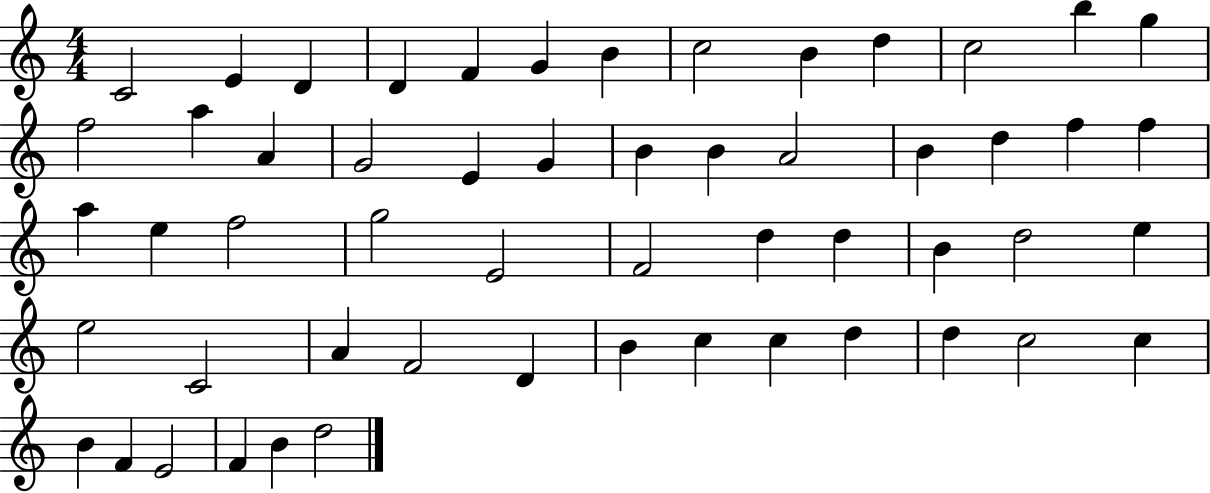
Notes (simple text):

C4/h E4/q D4/q D4/q F4/q G4/q B4/q C5/h B4/q D5/q C5/h B5/q G5/q F5/h A5/q A4/q G4/h E4/q G4/q B4/q B4/q A4/h B4/q D5/q F5/q F5/q A5/q E5/q F5/h G5/h E4/h F4/h D5/q D5/q B4/q D5/h E5/q E5/h C4/h A4/q F4/h D4/q B4/q C5/q C5/q D5/q D5/q C5/h C5/q B4/q F4/q E4/h F4/q B4/q D5/h